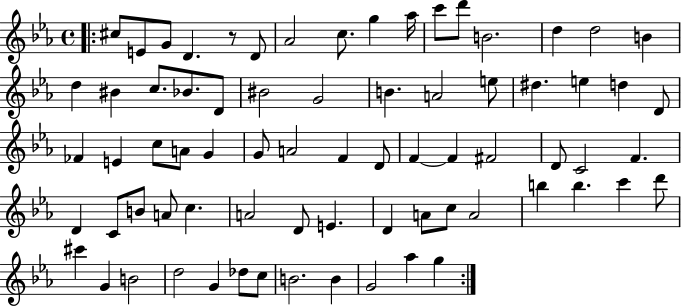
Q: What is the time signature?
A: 4/4